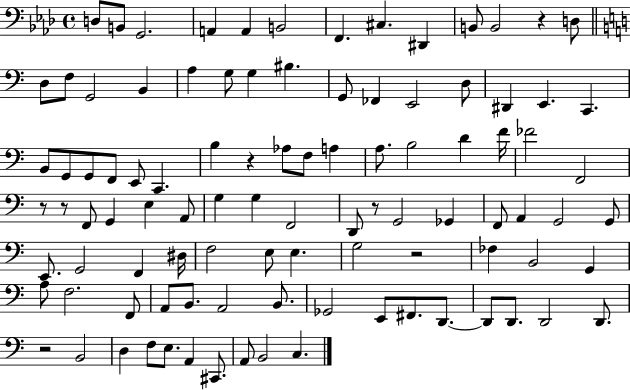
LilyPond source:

{
  \clef bass
  \time 4/4
  \defaultTimeSignature
  \key aes \major
  d8 b,8 g,2. | a,4 a,4 b,2 | f,4. cis4. dis,4 | b,8 b,2 r4 d8 | \break \bar "||" \break \key c \major d8 f8 g,2 b,4 | a4 g8 g4 bis4. | g,8 fes,4 e,2 d8 | dis,4 e,4. c,4. | \break b,8 g,8 g,8 f,8 e,8 c,4. | b4 r4 aes8 f8 a4 | a8. b2 d'4 f'16 | fes'2 f,2 | \break r8 r8 f,8 g,4 e4 a,8 | g4 g4 f,2 | d,8 r8 g,2 ges,4 | f,8 a,4 g,2 g,8 | \break e,8. g,2 f,4 dis16 | f2 e8 e4. | g2 r2 | fes4 b,2 g,4 | \break a8 f2. f,8 | a,8 b,8. a,2 b,8. | ges,2 e,8 fis,8. d,8.~ | d,8 d,8. d,2 d,8. | \break r2 b,2 | d4 f8 e8. a,4 cis,8. | a,8 b,2 c4. | \bar "|."
}